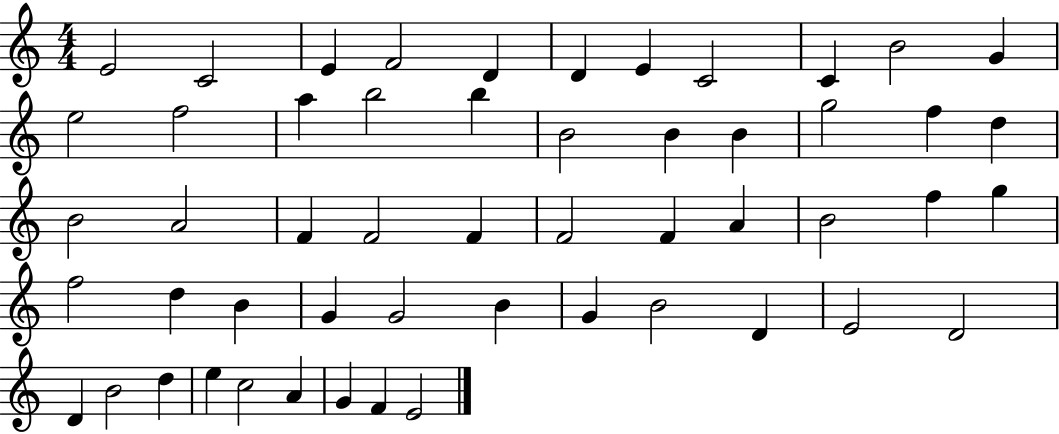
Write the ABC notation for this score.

X:1
T:
M:4/4
L:1/8
K:C
E4 C4 | E2 F4 D2 | D2 E2 C4 | C2 B4 G2 |
e4 f4 | a2 b4 b2 | B4 B2 B2 | g4 f2 d2 |
B4 A4 | F2 F4 F2 | F4 F2 A2 | B4 f2 g2 |
f4 d2 B2 | G2 G4 B2 | G2 B4 D2 | E4 D4 |
D2 B4 d2 | e2 c4 A2 | G2 F2 E4 |]